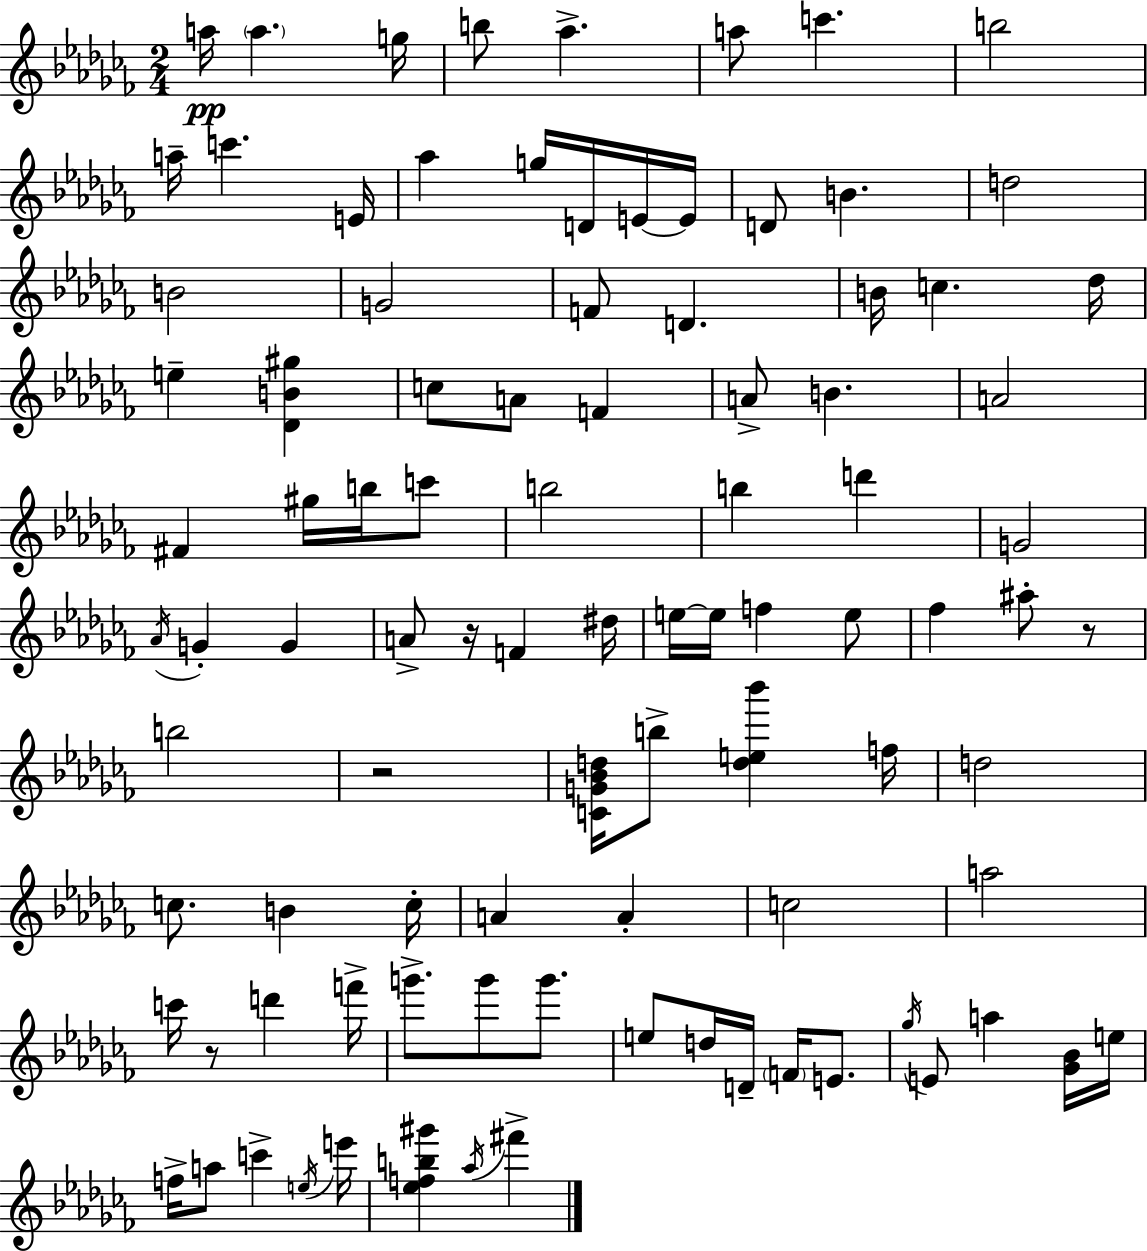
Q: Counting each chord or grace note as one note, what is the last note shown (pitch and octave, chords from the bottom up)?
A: F#6